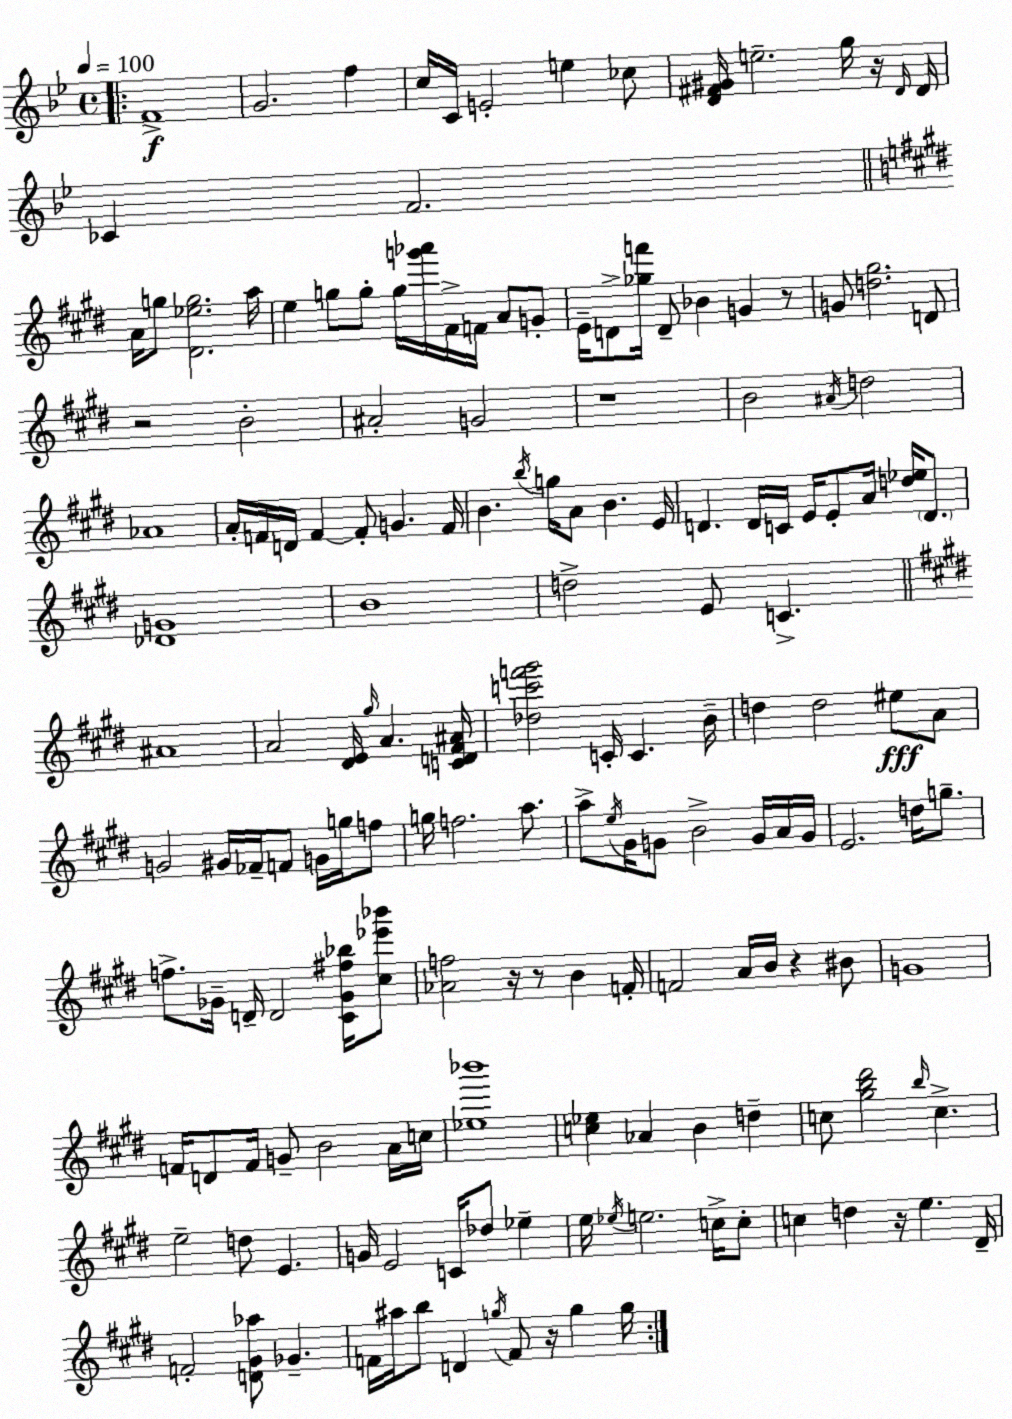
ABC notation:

X:1
T:
M:C
L:1/8
Q:1/4=100
K:Bb
|: !f!!accent!F8 | G6 f2 | c/2 C/2 .=E4 =e2 _c | [D^F^G]/2 !tenuto!=e6 =g/2 z/2 {D/2} D/2 |
_C2 F6 ||
K:E
A/2 =g [D_e=g]6 a/2 | e2 =g .=g =g/2 [=g'_a']/2 !accent!F/2 =F/2 =A .=G | !tenuto!E/2 !accent!=D [_g=f']/2 !tenuto!=D _B2 =G2 z | =G [=d^g]6 =D |
z4 .B4 | .^A4 =G4 | z8 | B4 {/^A/2} =d4 |
_A8 | .A/2 =F/2 =D/2 =F2- .=F =G3 =F/2 | B3 {/b/2} =g/2 A B3 E/2 | =D3 =D/2 =C/2 E/2 .E A/2 [=d_e]/2 =D3/2 |
[_D=G]8 | B8 | !accent!=d4 E !accent!=C3 ||
K:E
^A8 | A4 [DE]/2 {g/2} A3 [=C=DF^A]/2 | [_d=c'=f'g']4 .=C/2 =C3 !tenuto!B/2 | =d2 =d4 !fff!^e A |
=G4 ^G/2 !tenuto!_F/2 =F =G/2 =g/2 =f | =g/2 =f6 a3/2 | !accent!a {/e/2} G/2 =G !accent!B4 =G/2 A/2 =G/2 | E6 =d/2 !tenuto!=g3/2 |
!accent!=f3/2 !tenuto!_G/2 !tenuto!=D/2 =D4 [C_G^f_b]/2 [c_e'_b'] | [_A=f]4 z/2 z B2 .=F/2 | =F4 A/2 B/2 z2 ^B | =G8 |
=F/2 =D =F/2 !tenuto!=G B4 A/2 =c/2 | [_e_b']8 | [=c_e]2 _A2 B2 !tenuto!=d2 | =c [gbd']4 {b/2} !accent!=c3 |
!tenuto!e4 =d E3 | =G/2 E4 =C/2 _d !tenuto!_e2 | e/2 {/_e/2} =e6 !accent!=c/2 .=c | =c2 =d2 z/2 e3 !tenuto!^D/2 |
.=F4 [=DG_a] !tenuto!_G3 | =F/2 ^a/2 b =D2 {/=g/2} =F z/2 =g2 =g/2 :|